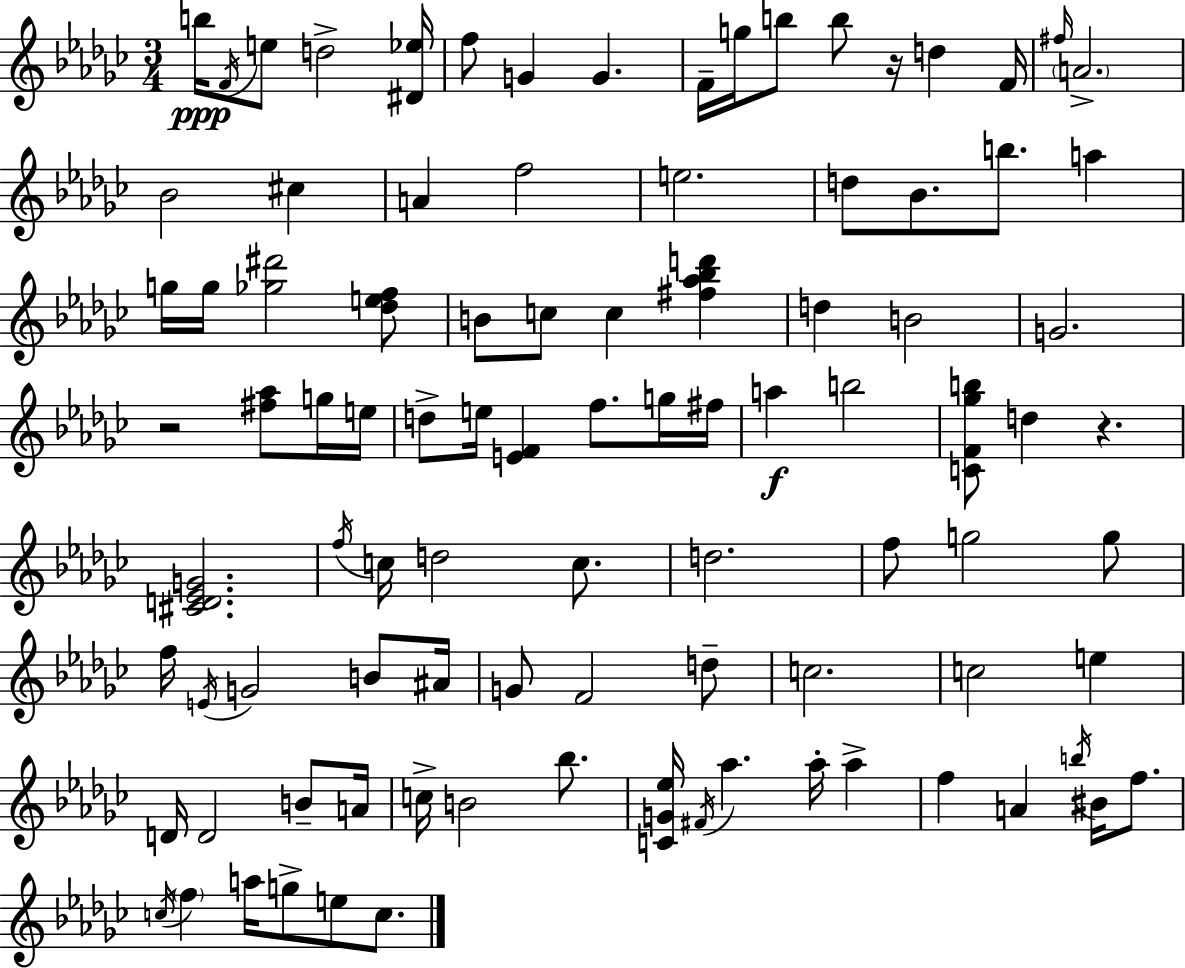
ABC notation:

X:1
T:
M:3/4
L:1/8
K:Ebm
!ppp!=b/2 {/F/2} =e !accent!=d4 [^D_e]/2 | f =G2 =G3 | !tenuto!F/2 =g/2 =b =b z/2 =d2 F/2 | {^f/2} !accent!=A6 |
B4 ^c2 | =A2 f4 | =e6 | =d B3/2 =b3/2 =a2 |
=g/2 =g/2 [_g^d']4 [_d=ef] | =B =c =c2 [^fa_b=d']2 | =d2 =B4 | =G6 |
z4 [^fa] =g/2 =e/2 | !accent!=d =e/2 [=EF]2 f3/2 =g/2 ^f/2 | !f!=a2 =b4 | [=CFg=b] =d2 z3 |
[^C=DE=G]6 | {/f/2} =c/2 =d4 =c3/2 | =d6 | f =g4 =g |
f/2 {/=E/2} =G4 =B ^A/2 | =G F4 !tenuto!=d | =c6 | =c4 =e2 |
=D/2 =D4 !tenuto!=B =A/2 | !accent!=c/2 =B4 _b3/2 | [=C=Ge]/2 {/^F/2} a3 .a/2 !accent!a2 | f2 =A2 {/=b/2} ^B/2 f3/2 |
{/=c/2} f2 =a/2 !accent!=g =e =c3/2 |]